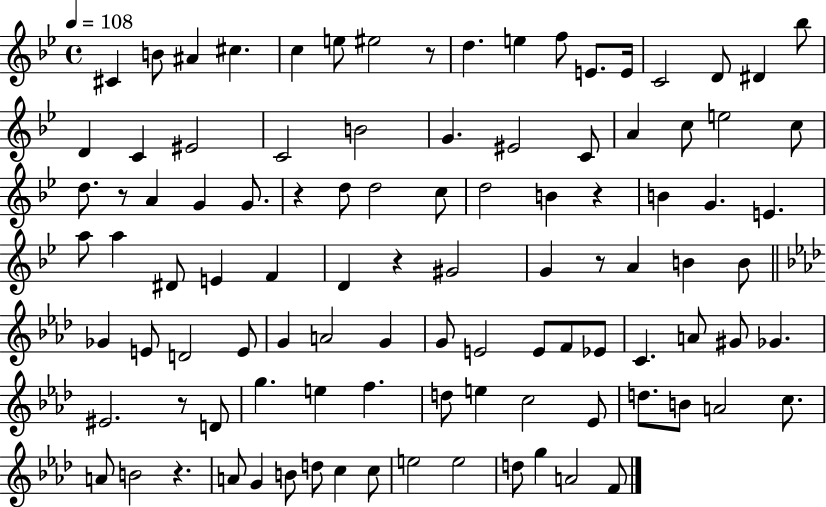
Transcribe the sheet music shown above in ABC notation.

X:1
T:
M:C
L:1/8
Q:1/4=108
K:Bb
^C2 =B ^A2 ^c3 | c2 =e ^e4 z | d3 =e2 f =E3/2 =E/2 | C4 D ^D2 b |
D2 C2 ^E4 | C4 =B4 | G3 ^E4 C | A2 c =e4 c |
d3/2 z A2 G2 G3/2 | z2 d d4 c | d4 =B2 z2 | =B2 G3 =E3 |
a a2 ^D =E2 F2 | D2 z2 ^G4 | G2 z A2 =B2 =B ||
K:Fm
_G2 =E =D4 =E | G2 =A4 G2 | G =E4 =E F _E | C3 =A ^G _G3 |
^E6 z =D | g3 =e2 f3 | =d =e2 c4 _E | =d3/2 =B =A4 c3/2 |
=A =B4 z3 | =A G2 =B =d c2 c | =e4 =e4 | =d g2 =A4 F |]